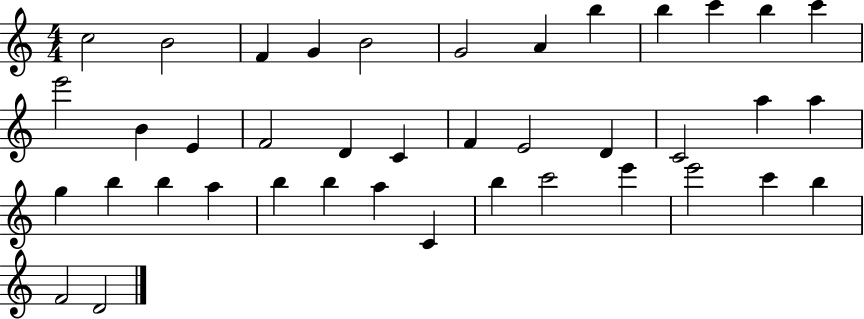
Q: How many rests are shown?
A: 0